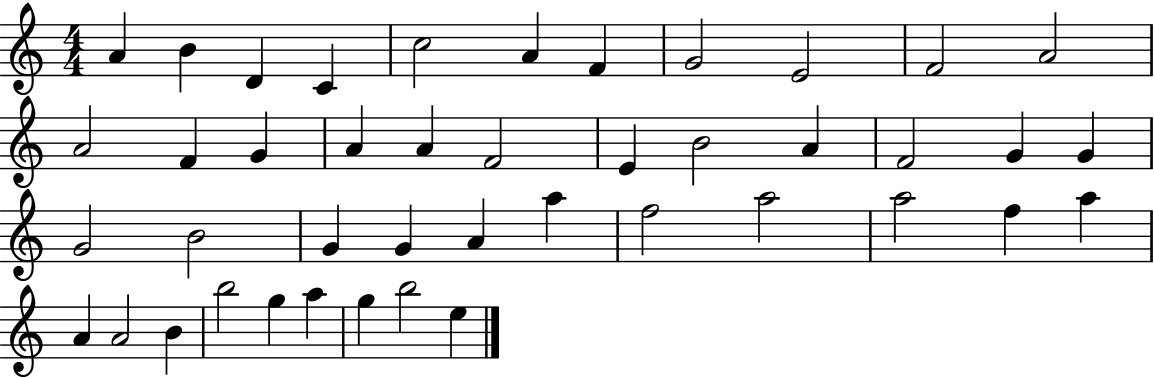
A4/q B4/q D4/q C4/q C5/h A4/q F4/q G4/h E4/h F4/h A4/h A4/h F4/q G4/q A4/q A4/q F4/h E4/q B4/h A4/q F4/h G4/q G4/q G4/h B4/h G4/q G4/q A4/q A5/q F5/h A5/h A5/h F5/q A5/q A4/q A4/h B4/q B5/h G5/q A5/q G5/q B5/h E5/q